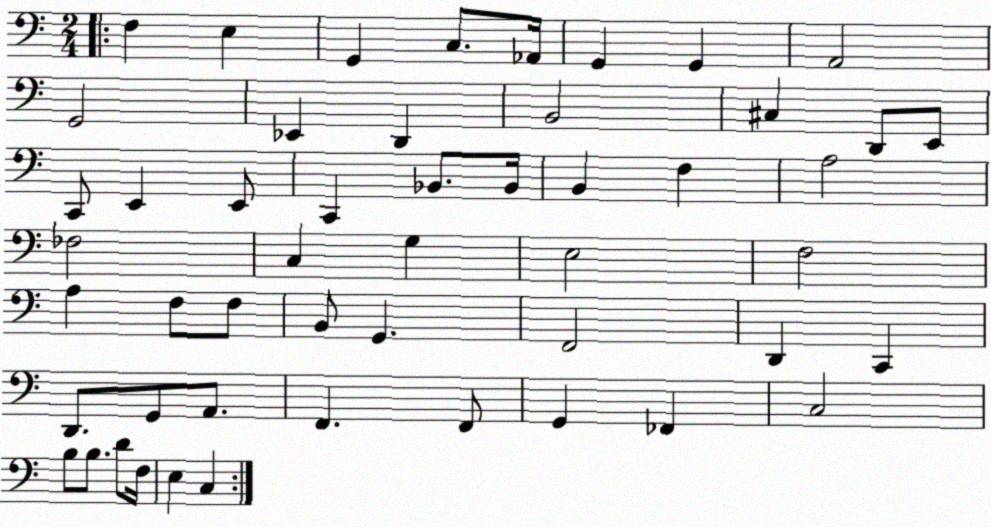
X:1
T:
M:2/4
L:1/8
K:C clef=bass
|: F,2 E,2 | G,,2 C,3/2 _A,,/2 | G,,2 G,,2 | A,,4 |
G,,4 | _E,,2 D,,2 | B,,4 | ^C,2 D,, E,, |
C,, E,,2 E,, | C,,2 _B,,3/2 _B,,/2 | B,,2 F,2 | A,4 |
_F,4 | C,2 G,2 | E,4 | F,4 |
A,2 F, F, | B,, G,,3 | F,,4 | D,,2 C,,2 |
D,,3/2 G,, A,,3/2 | F,,3 F,, | G,,2 _F,,2 | C,4 |
B, B,3/2 D F,/2 | E,2 C,2 :|